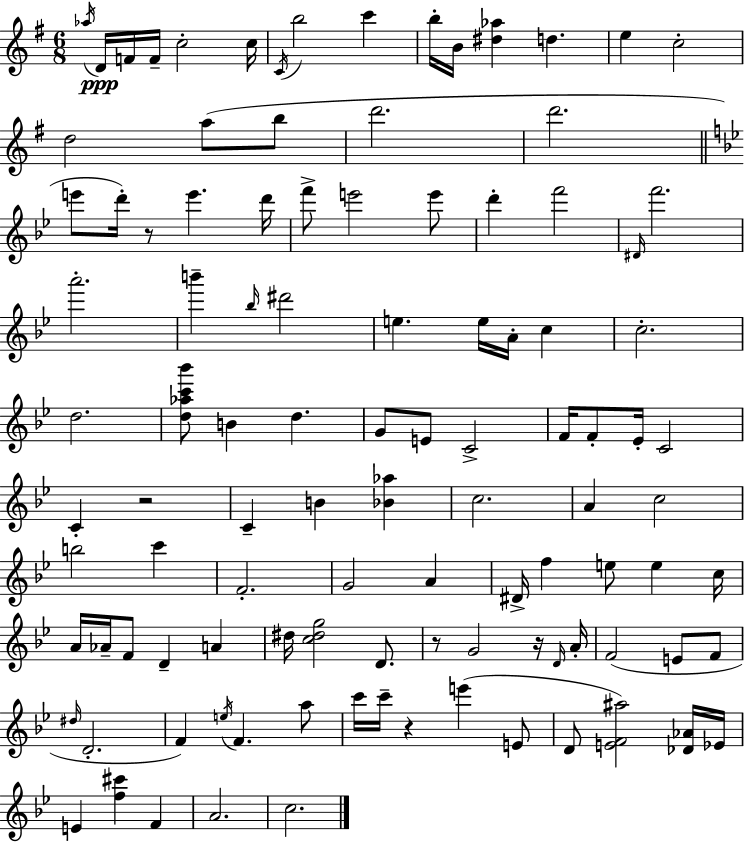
{Ab5/s} D4/s F4/s F4/s C5/h C5/s {C4/s} B5/h C6/q B5/s B4/s [D#5,Ab5]/q D5/q. E5/q C5/h D5/h A5/e B5/e D6/h. D6/h. E6/e D6/s R/e E6/q. D6/s F6/e E6/h E6/e D6/q F6/h {D#4/s} F6/h. A6/h. B6/q {Bb5/s} D#6/h E5/q. E5/s A4/s C5/q C5/h. D5/h. [D5,Ab5,C6,Bb6]/e B4/q D5/q. G4/e E4/e C4/h F4/s F4/e Eb4/s C4/h C4/q R/h C4/q B4/q [Bb4,Ab5]/q C5/h. A4/q C5/h B5/h C6/q F4/h. G4/h A4/q D#4/s F5/q E5/e E5/q C5/s A4/s Ab4/s F4/e D4/q A4/q D#5/s [C5,D#5,G5]/h D4/e. R/e G4/h R/s {D4/s} A4/s F4/h E4/e F4/e {D#5/s} D4/h. F4/q {E5/s} F4/q. A5/e C6/s C6/s R/q E6/q E4/e D4/e [E4,F4,A#5]/h [Db4,Ab4]/s Eb4/s E4/q [F5,C#6]/q F4/q A4/h. C5/h.